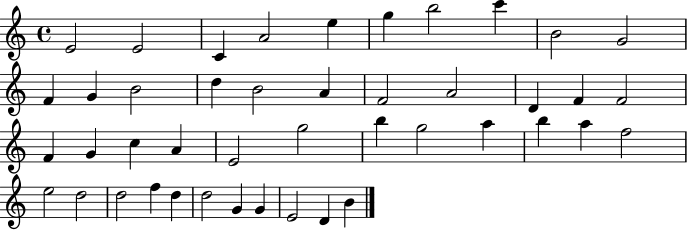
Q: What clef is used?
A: treble